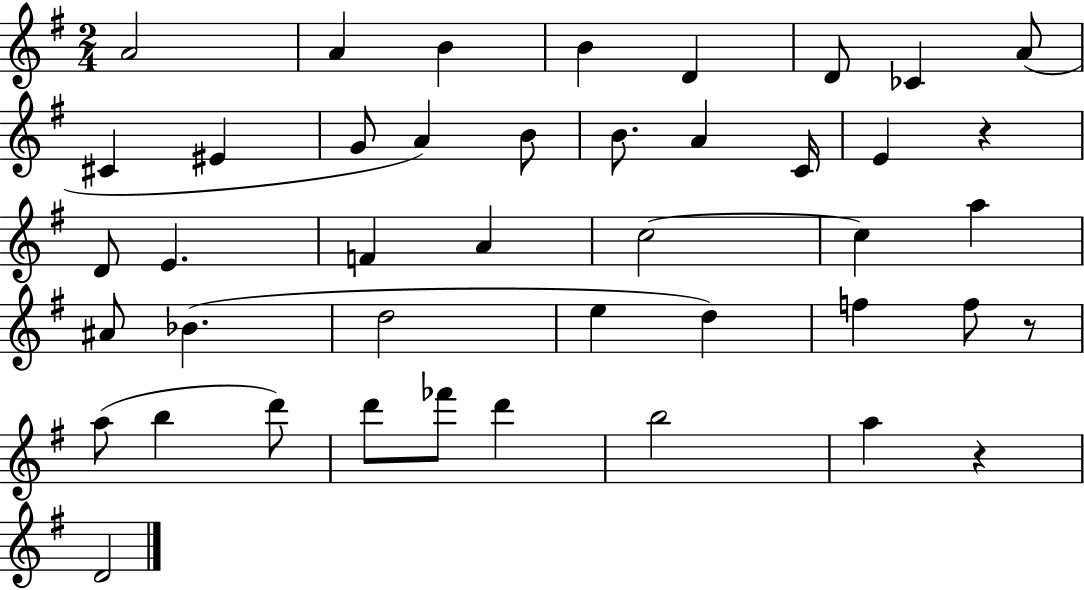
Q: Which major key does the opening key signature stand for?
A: G major